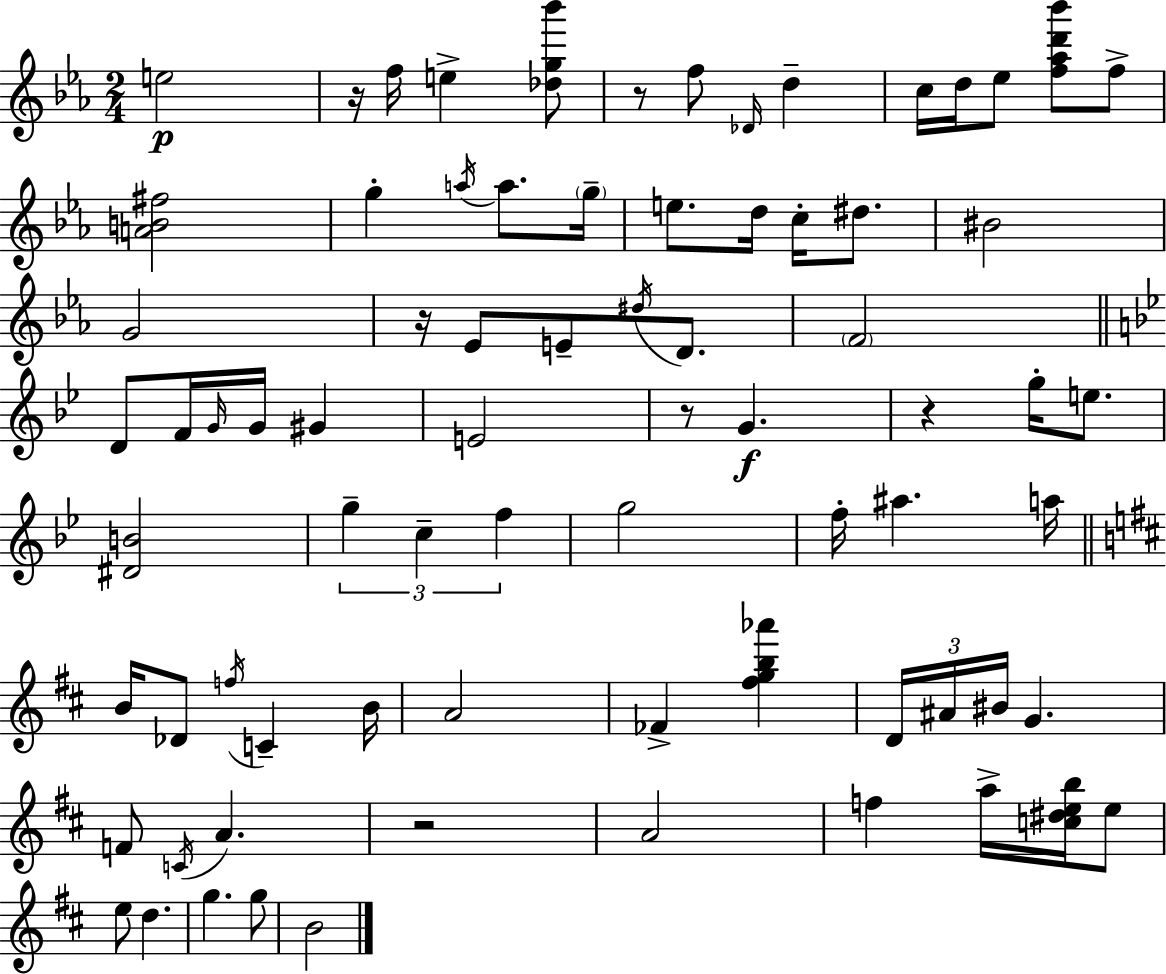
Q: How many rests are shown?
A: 6